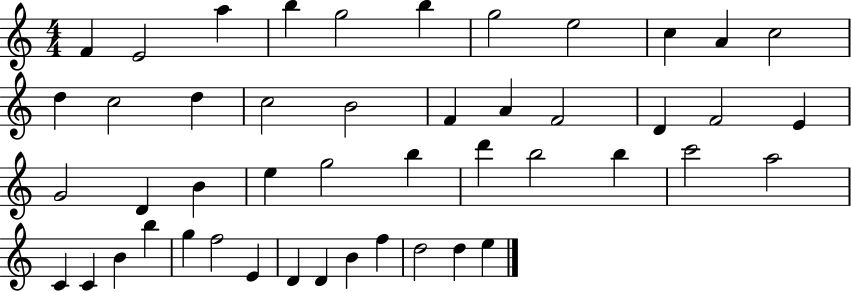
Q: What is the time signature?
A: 4/4